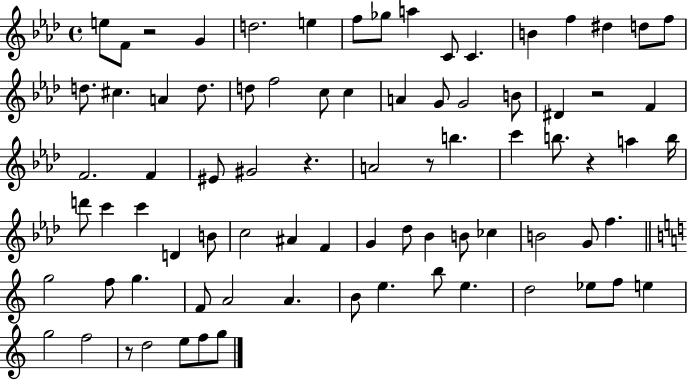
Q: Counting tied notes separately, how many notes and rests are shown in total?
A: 81